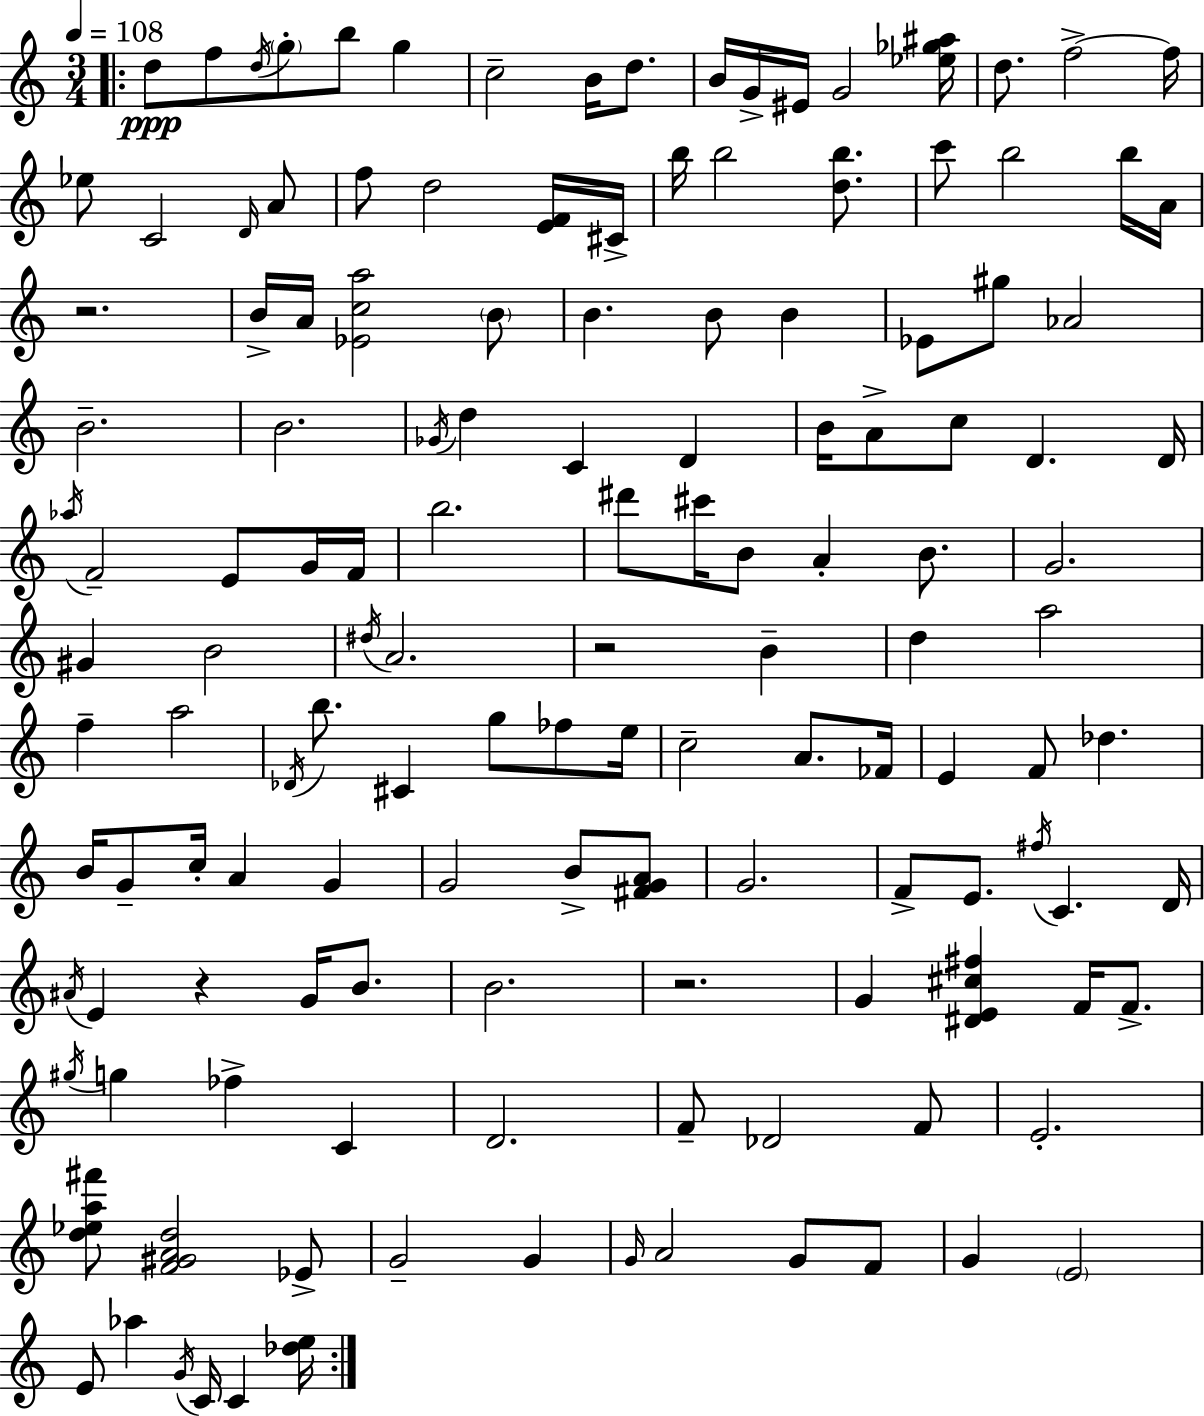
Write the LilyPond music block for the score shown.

{
  \clef treble
  \numericTimeSignature
  \time 3/4
  \key c \major
  \tempo 4 = 108
  \repeat volta 2 { \bar ".|:" d''8\ppp f''8 \acciaccatura { d''16 } \parenthesize g''8-. b''8 g''4 | c''2-- b'16 d''8. | b'16 g'16-> eis'16 g'2 <ees'' ges'' ais''>16 | d''8. f''2->~ f''16 | \break ees''8 c'2 \grace { d'16 } a'8 | f''8 d''2 <e' f'>16 cis'16-> | b''16 b''2 <d'' b''>8. | c'''8 b''2 b''16 a'16 | \break r2. | b'16-> a'16 <ees' c'' a''>2 \parenthesize b'8 | b'4. b'8 b'4 | ees'8 gis''8 aes'2 | \break b'2.-- | b'2. | \acciaccatura { ges'16 } d''4 c'4 d'4 | b'16 a'8-> c''8 d'4. d'16 | \break \acciaccatura { aes''16 } f'2-- e'8 g'16 f'16 | b''2. | dis'''8 cis'''16 b'8 a'4-. b'8. | g'2. | \break gis'4 b'2 | \acciaccatura { dis''16 } a'2. | r2 b'4-- | d''4 a''2 | \break f''4-- a''2 | \acciaccatura { des'16 } b''8. cis'4 g''8 fes''8 e''16 | c''2-- a'8. fes'16 | e'4 f'8 des''4. | \break b'16 g'8-- c''16-. a'4 g'4 | g'2 b'8-> <fis' g' a'>8 | g'2. | f'8-> e'8. \acciaccatura { fis''16 } c'4. d'16 | \break \acciaccatura { ais'16 } e'4 r4 g'16 b'8. | b'2. | r2. | g'4 <dis' e' cis'' fis''>4 f'16 f'8.-> | \break \acciaccatura { gis''16 } g''4 fes''4-> c'4 | d'2. | f'8-- des'2 f'8 | e'2.-. | \break <d'' ees'' a'' fis'''>8 <f' gis' a' d''>2 ees'8-> | g'2-- g'4 | \grace { g'16 } a'2 g'8 f'8 | g'4 \parenthesize e'2 | \break e'8 aes''4 \acciaccatura { g'16 } c'16 c'4 <des'' e''>16 | }
}